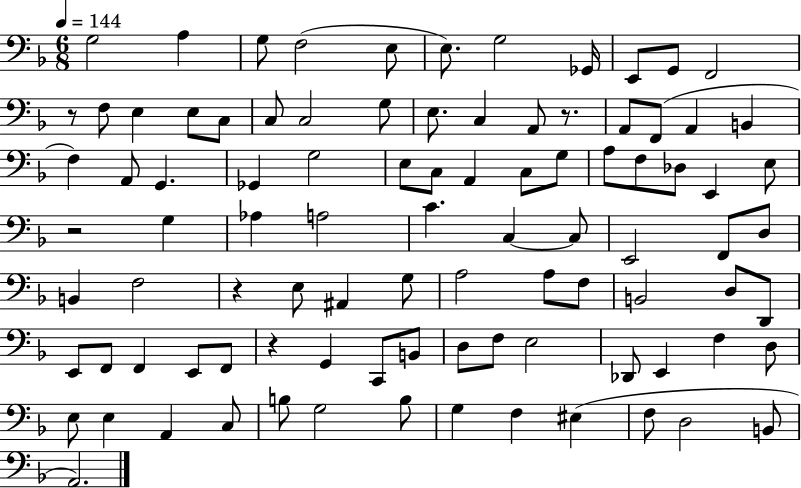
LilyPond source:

{
  \clef bass
  \numericTimeSignature
  \time 6/8
  \key f \major
  \tempo 4 = 144
  g2 a4 | g8 f2( e8 | e8.) g2 ges,16 | e,8 g,8 f,2 | \break r8 f8 e4 e8 c8 | c8 c2 g8 | e8. c4 a,8 r8. | a,8 f,8( a,4 b,4 | \break f4) a,8 g,4. | ges,4 g2 | e8 c8 a,4 c8 g8 | a8 f8 des8 e,4 e8 | \break r2 g4 | aes4 a2 | c'4. c4~ c8 | e,2 f,8 d8 | \break b,4 f2 | r4 e8 ais,4 g8 | a2 a8 f8 | b,2 d8 d,8 | \break e,8 f,8 f,4 e,8 f,8 | r4 g,4 c,8 b,8 | d8 f8 e2 | des,8 e,4 f4 d8 | \break e8 e4 a,4 c8 | b8 g2 b8 | g4 f4 eis4( | f8 d2 b,8 | \break a,2.) | \bar "|."
}